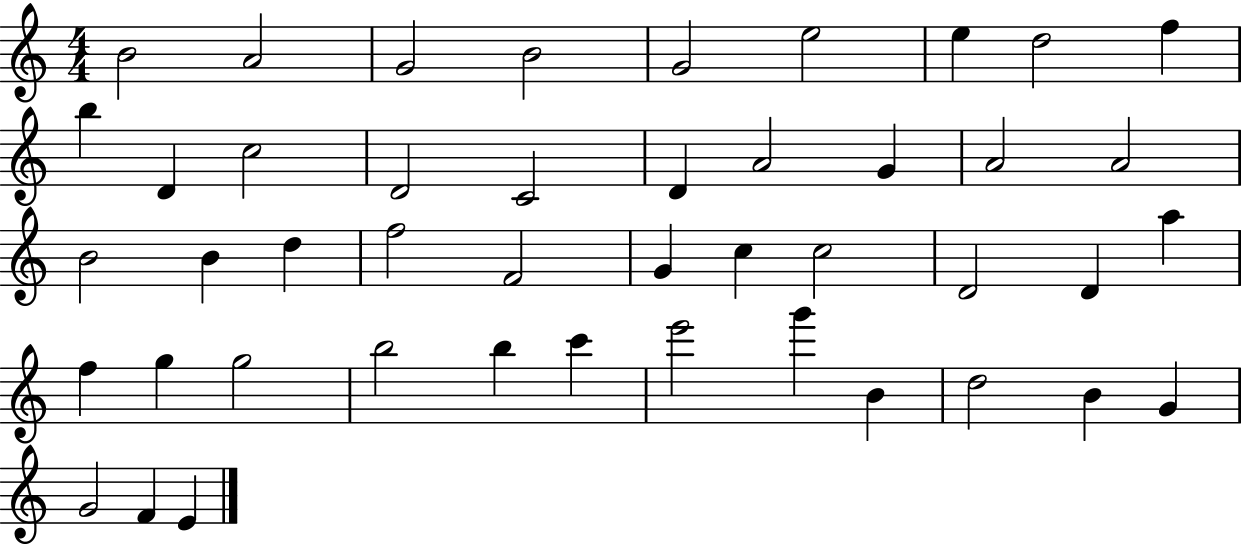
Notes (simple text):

B4/h A4/h G4/h B4/h G4/h E5/h E5/q D5/h F5/q B5/q D4/q C5/h D4/h C4/h D4/q A4/h G4/q A4/h A4/h B4/h B4/q D5/q F5/h F4/h G4/q C5/q C5/h D4/h D4/q A5/q F5/q G5/q G5/h B5/h B5/q C6/q E6/h G6/q B4/q D5/h B4/q G4/q G4/h F4/q E4/q